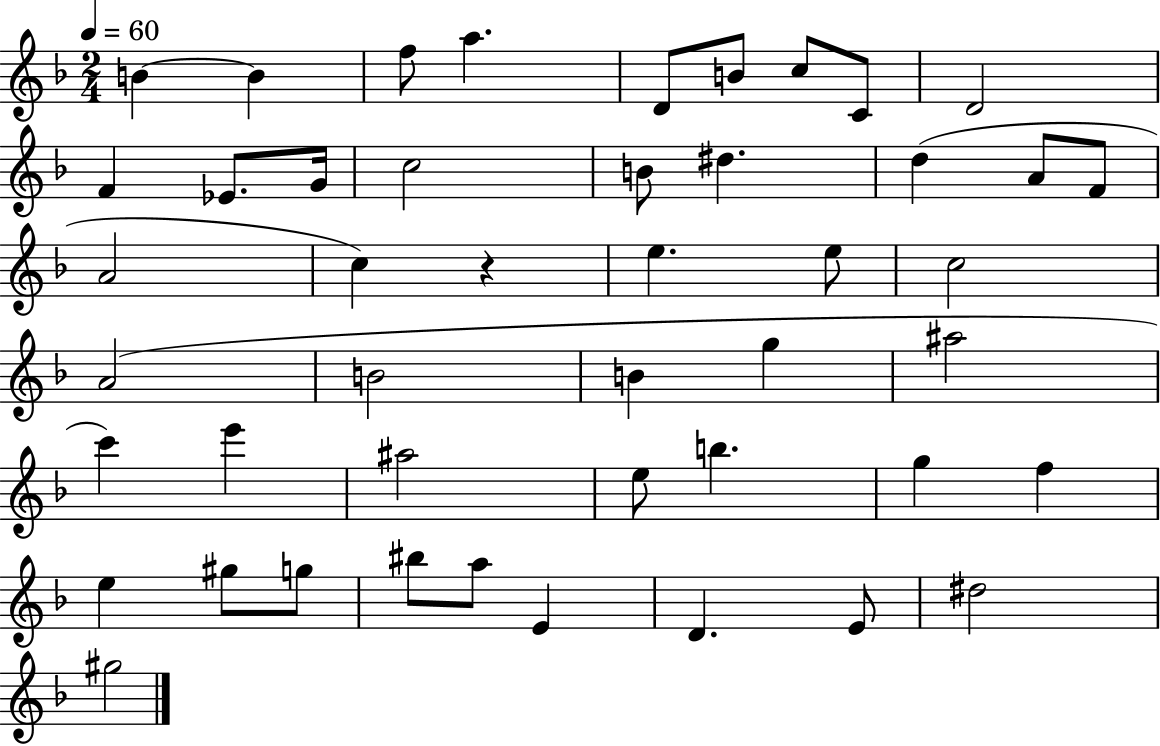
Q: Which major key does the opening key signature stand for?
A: F major